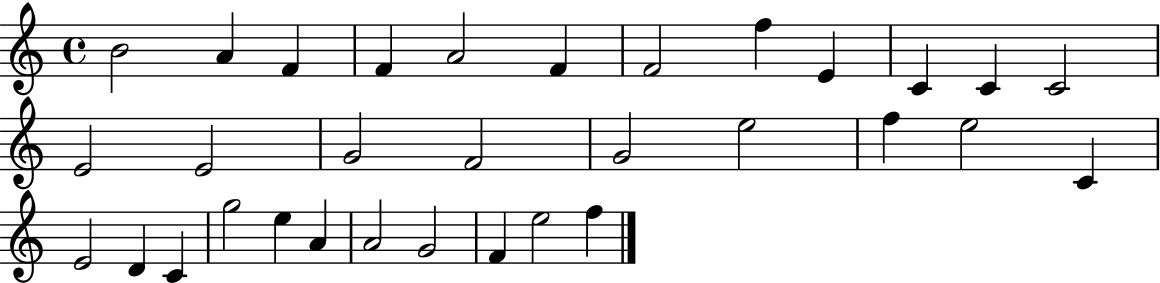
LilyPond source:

{
  \clef treble
  \time 4/4
  \defaultTimeSignature
  \key c \major
  b'2 a'4 f'4 | f'4 a'2 f'4 | f'2 f''4 e'4 | c'4 c'4 c'2 | \break e'2 e'2 | g'2 f'2 | g'2 e''2 | f''4 e''2 c'4 | \break e'2 d'4 c'4 | g''2 e''4 a'4 | a'2 g'2 | f'4 e''2 f''4 | \break \bar "|."
}